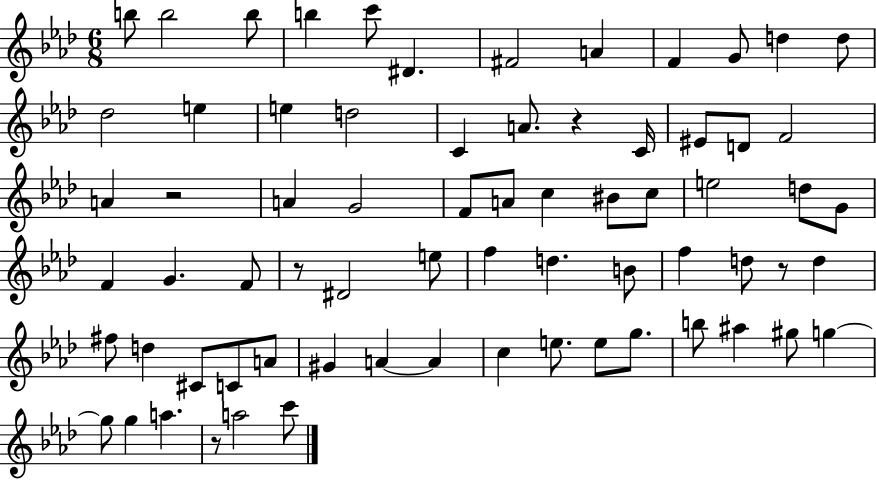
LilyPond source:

{
  \clef treble
  \numericTimeSignature
  \time 6/8
  \key aes \major
  b''8 b''2 b''8 | b''4 c'''8 dis'4. | fis'2 a'4 | f'4 g'8 d''4 d''8 | \break des''2 e''4 | e''4 d''2 | c'4 a'8. r4 c'16 | eis'8 d'8 f'2 | \break a'4 r2 | a'4 g'2 | f'8 a'8 c''4 bis'8 c''8 | e''2 d''8 g'8 | \break f'4 g'4. f'8 | r8 dis'2 e''8 | f''4 d''4. b'8 | f''4 d''8 r8 d''4 | \break fis''8 d''4 cis'8 c'8 a'8 | gis'4 a'4~ a'4 | c''4 e''8. e''8 g''8. | b''8 ais''4 gis''8 g''4~ | \break g''8 g''4 a''4. | r8 a''2 c'''8 | \bar "|."
}